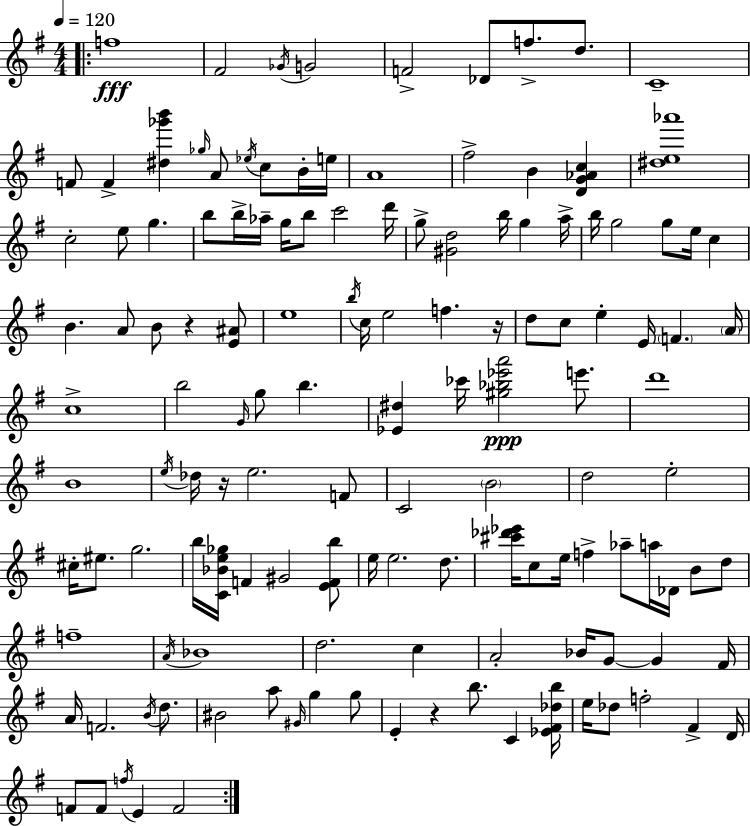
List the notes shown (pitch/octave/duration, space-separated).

F5/w F#4/h {Gb4/s} G4/h F4/h Db4/e F5/e. D5/e. C4/w F4/e F4/q [D#5,Gb6,B6]/q {Gb5/s} A4/e {Eb5/s} C5/e B4/s E5/s A4/w F#5/h B4/q [D4,G4,Ab4,C5]/q [D#5,E5,Ab6]/w C5/h E5/e G5/q. B5/e B5/s Ab5/s G5/s B5/e C6/h D6/s G5/e [G#4,D5]/h B5/s G5/q A5/s B5/s G5/h G5/e E5/s C5/q B4/q. A4/e B4/e R/q [E4,A#4]/e E5/w {B5/s} C5/s E5/h F5/q. R/s D5/e C5/e E5/q E4/s F4/q. A4/s C5/w B5/h {G4/s} G5/e B5/q. [Eb4,D#5]/q Cb6/s [G#5,Bb5,Eb6,A6]/h E6/e. D6/w B4/w {E5/s} Db5/s R/s E5/h. F4/e C4/h B4/h D5/h E5/h C#5/s E#5/e. G5/h. B5/s [C4,Bb4,E5,Gb5]/s F4/q G#4/h [E4,F4,B5]/e E5/s E5/h. D5/e. [C#6,Db6,Eb6]/s C5/e E5/s F5/q Ab5/e A5/s Db4/s B4/e D5/e F5/w {A4/s} Bb4/w D5/h. C5/q A4/h Bb4/s G4/e G4/q F#4/s A4/s F4/h. {B4/s} D5/e. B#4/h A5/e {G#4/s} G5/q G5/e E4/q R/q B5/e. C4/q [Eb4,F#4,Db5,B5]/s E5/s Db5/e F5/h F#4/q D4/s F4/e F4/e {F5/s} E4/q F4/h